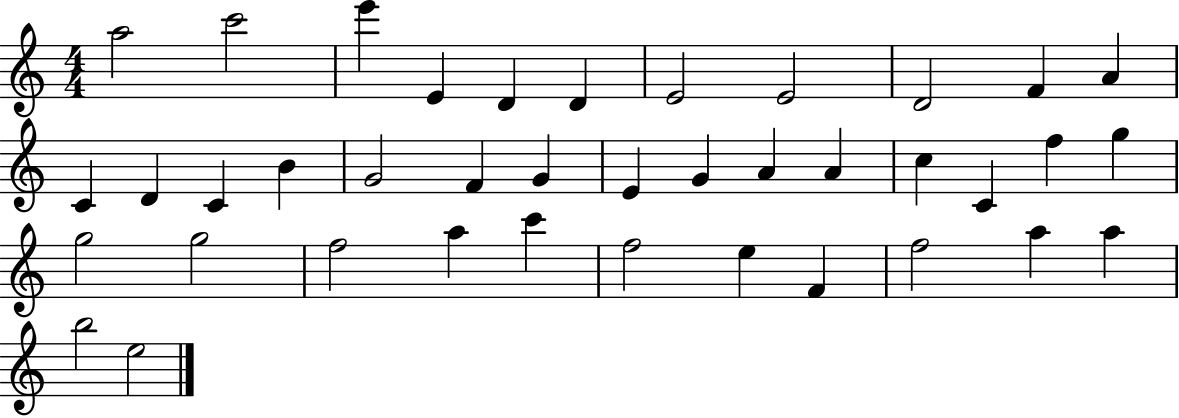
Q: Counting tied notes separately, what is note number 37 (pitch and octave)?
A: A5